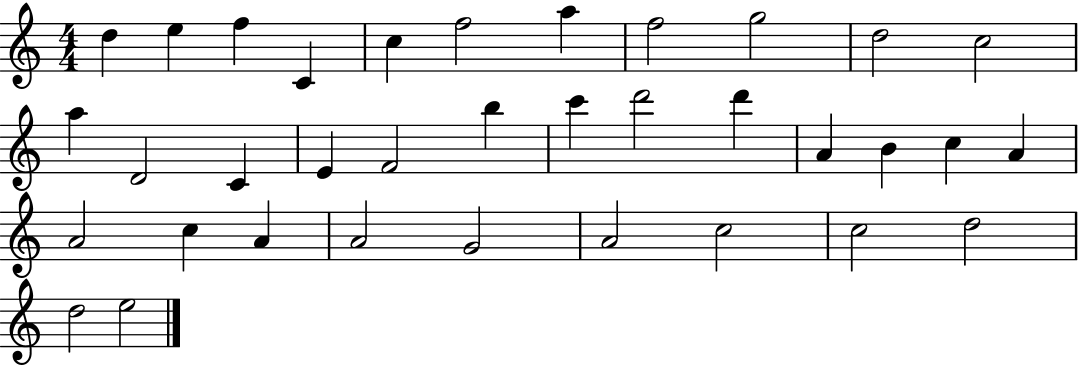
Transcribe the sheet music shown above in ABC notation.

X:1
T:
M:4/4
L:1/8
K:C
d2 e2 f2 C2 | c2 f4 a2 | f4 g4 | d4 c4 |
a2 D4 C2 | E2 F4 b2 | c'2 d'4 d'2 | A2 B2 c2 A2 |
A4 c2 A2 | A4 G4 | A4 c4 | c4 d4 |
d4 e4 |]